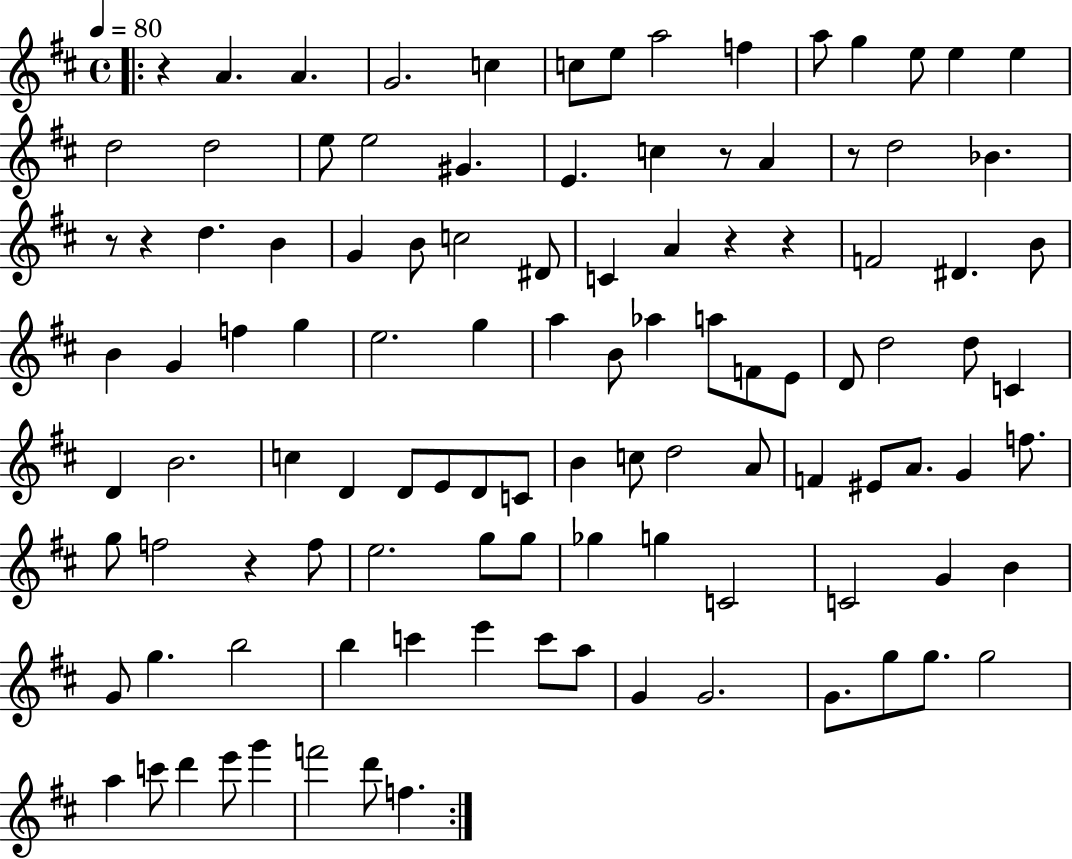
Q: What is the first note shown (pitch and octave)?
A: A4